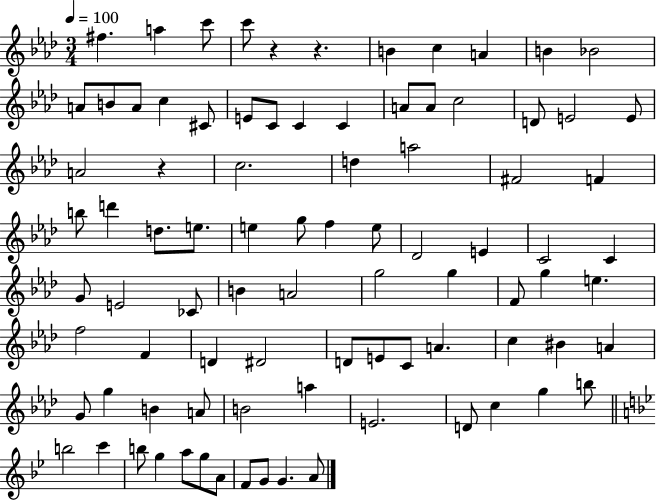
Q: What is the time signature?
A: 3/4